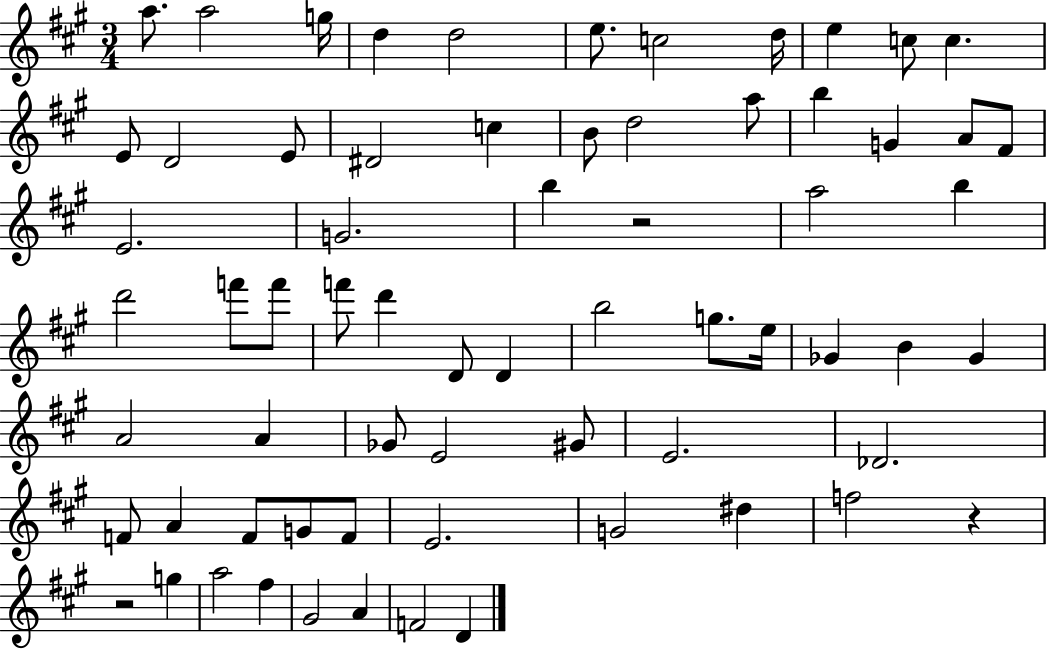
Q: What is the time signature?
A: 3/4